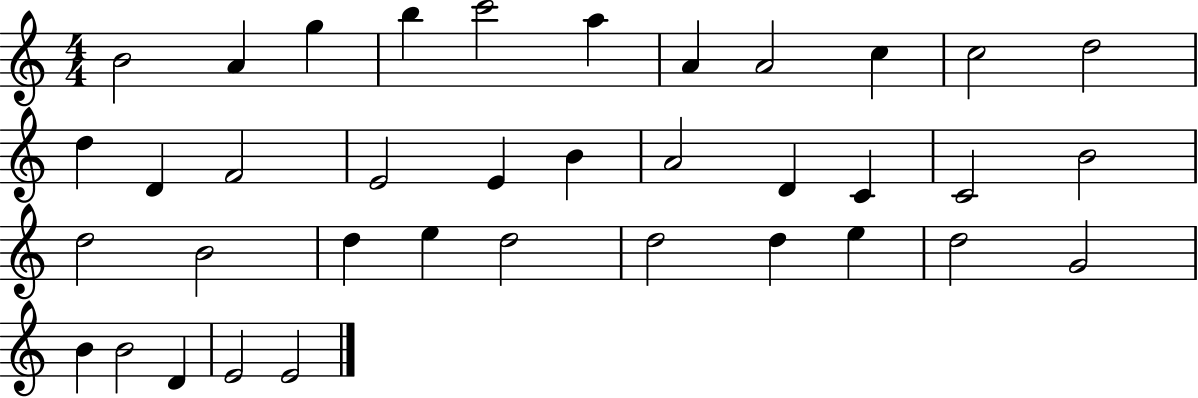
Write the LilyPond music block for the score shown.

{
  \clef treble
  \numericTimeSignature
  \time 4/4
  \key c \major
  b'2 a'4 g''4 | b''4 c'''2 a''4 | a'4 a'2 c''4 | c''2 d''2 | \break d''4 d'4 f'2 | e'2 e'4 b'4 | a'2 d'4 c'4 | c'2 b'2 | \break d''2 b'2 | d''4 e''4 d''2 | d''2 d''4 e''4 | d''2 g'2 | \break b'4 b'2 d'4 | e'2 e'2 | \bar "|."
}